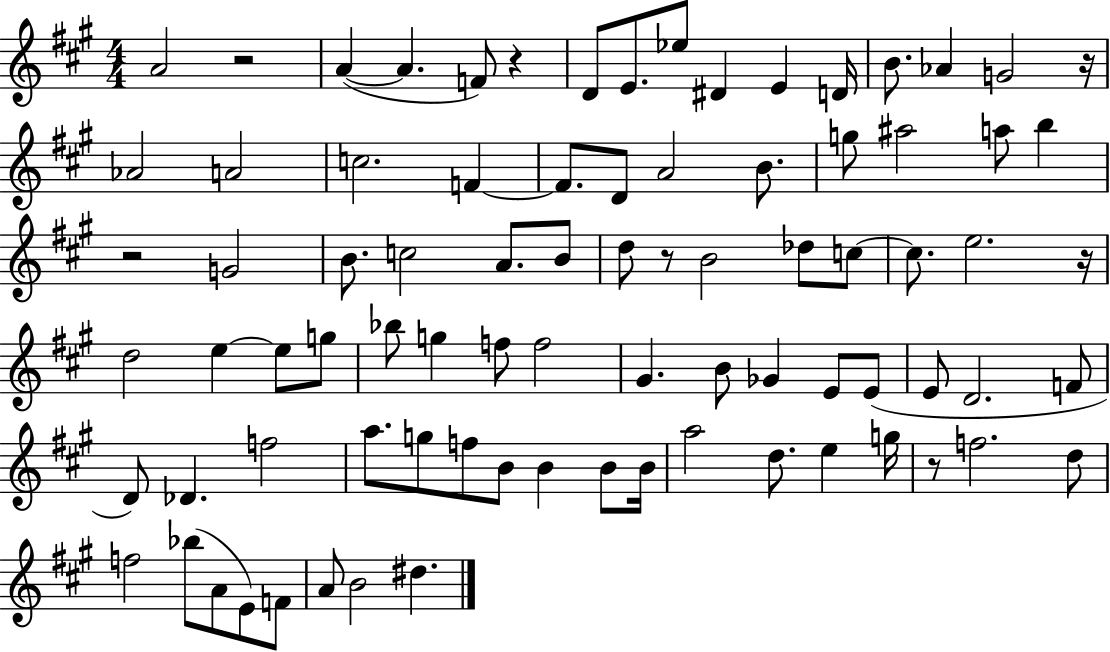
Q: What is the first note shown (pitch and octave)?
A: A4